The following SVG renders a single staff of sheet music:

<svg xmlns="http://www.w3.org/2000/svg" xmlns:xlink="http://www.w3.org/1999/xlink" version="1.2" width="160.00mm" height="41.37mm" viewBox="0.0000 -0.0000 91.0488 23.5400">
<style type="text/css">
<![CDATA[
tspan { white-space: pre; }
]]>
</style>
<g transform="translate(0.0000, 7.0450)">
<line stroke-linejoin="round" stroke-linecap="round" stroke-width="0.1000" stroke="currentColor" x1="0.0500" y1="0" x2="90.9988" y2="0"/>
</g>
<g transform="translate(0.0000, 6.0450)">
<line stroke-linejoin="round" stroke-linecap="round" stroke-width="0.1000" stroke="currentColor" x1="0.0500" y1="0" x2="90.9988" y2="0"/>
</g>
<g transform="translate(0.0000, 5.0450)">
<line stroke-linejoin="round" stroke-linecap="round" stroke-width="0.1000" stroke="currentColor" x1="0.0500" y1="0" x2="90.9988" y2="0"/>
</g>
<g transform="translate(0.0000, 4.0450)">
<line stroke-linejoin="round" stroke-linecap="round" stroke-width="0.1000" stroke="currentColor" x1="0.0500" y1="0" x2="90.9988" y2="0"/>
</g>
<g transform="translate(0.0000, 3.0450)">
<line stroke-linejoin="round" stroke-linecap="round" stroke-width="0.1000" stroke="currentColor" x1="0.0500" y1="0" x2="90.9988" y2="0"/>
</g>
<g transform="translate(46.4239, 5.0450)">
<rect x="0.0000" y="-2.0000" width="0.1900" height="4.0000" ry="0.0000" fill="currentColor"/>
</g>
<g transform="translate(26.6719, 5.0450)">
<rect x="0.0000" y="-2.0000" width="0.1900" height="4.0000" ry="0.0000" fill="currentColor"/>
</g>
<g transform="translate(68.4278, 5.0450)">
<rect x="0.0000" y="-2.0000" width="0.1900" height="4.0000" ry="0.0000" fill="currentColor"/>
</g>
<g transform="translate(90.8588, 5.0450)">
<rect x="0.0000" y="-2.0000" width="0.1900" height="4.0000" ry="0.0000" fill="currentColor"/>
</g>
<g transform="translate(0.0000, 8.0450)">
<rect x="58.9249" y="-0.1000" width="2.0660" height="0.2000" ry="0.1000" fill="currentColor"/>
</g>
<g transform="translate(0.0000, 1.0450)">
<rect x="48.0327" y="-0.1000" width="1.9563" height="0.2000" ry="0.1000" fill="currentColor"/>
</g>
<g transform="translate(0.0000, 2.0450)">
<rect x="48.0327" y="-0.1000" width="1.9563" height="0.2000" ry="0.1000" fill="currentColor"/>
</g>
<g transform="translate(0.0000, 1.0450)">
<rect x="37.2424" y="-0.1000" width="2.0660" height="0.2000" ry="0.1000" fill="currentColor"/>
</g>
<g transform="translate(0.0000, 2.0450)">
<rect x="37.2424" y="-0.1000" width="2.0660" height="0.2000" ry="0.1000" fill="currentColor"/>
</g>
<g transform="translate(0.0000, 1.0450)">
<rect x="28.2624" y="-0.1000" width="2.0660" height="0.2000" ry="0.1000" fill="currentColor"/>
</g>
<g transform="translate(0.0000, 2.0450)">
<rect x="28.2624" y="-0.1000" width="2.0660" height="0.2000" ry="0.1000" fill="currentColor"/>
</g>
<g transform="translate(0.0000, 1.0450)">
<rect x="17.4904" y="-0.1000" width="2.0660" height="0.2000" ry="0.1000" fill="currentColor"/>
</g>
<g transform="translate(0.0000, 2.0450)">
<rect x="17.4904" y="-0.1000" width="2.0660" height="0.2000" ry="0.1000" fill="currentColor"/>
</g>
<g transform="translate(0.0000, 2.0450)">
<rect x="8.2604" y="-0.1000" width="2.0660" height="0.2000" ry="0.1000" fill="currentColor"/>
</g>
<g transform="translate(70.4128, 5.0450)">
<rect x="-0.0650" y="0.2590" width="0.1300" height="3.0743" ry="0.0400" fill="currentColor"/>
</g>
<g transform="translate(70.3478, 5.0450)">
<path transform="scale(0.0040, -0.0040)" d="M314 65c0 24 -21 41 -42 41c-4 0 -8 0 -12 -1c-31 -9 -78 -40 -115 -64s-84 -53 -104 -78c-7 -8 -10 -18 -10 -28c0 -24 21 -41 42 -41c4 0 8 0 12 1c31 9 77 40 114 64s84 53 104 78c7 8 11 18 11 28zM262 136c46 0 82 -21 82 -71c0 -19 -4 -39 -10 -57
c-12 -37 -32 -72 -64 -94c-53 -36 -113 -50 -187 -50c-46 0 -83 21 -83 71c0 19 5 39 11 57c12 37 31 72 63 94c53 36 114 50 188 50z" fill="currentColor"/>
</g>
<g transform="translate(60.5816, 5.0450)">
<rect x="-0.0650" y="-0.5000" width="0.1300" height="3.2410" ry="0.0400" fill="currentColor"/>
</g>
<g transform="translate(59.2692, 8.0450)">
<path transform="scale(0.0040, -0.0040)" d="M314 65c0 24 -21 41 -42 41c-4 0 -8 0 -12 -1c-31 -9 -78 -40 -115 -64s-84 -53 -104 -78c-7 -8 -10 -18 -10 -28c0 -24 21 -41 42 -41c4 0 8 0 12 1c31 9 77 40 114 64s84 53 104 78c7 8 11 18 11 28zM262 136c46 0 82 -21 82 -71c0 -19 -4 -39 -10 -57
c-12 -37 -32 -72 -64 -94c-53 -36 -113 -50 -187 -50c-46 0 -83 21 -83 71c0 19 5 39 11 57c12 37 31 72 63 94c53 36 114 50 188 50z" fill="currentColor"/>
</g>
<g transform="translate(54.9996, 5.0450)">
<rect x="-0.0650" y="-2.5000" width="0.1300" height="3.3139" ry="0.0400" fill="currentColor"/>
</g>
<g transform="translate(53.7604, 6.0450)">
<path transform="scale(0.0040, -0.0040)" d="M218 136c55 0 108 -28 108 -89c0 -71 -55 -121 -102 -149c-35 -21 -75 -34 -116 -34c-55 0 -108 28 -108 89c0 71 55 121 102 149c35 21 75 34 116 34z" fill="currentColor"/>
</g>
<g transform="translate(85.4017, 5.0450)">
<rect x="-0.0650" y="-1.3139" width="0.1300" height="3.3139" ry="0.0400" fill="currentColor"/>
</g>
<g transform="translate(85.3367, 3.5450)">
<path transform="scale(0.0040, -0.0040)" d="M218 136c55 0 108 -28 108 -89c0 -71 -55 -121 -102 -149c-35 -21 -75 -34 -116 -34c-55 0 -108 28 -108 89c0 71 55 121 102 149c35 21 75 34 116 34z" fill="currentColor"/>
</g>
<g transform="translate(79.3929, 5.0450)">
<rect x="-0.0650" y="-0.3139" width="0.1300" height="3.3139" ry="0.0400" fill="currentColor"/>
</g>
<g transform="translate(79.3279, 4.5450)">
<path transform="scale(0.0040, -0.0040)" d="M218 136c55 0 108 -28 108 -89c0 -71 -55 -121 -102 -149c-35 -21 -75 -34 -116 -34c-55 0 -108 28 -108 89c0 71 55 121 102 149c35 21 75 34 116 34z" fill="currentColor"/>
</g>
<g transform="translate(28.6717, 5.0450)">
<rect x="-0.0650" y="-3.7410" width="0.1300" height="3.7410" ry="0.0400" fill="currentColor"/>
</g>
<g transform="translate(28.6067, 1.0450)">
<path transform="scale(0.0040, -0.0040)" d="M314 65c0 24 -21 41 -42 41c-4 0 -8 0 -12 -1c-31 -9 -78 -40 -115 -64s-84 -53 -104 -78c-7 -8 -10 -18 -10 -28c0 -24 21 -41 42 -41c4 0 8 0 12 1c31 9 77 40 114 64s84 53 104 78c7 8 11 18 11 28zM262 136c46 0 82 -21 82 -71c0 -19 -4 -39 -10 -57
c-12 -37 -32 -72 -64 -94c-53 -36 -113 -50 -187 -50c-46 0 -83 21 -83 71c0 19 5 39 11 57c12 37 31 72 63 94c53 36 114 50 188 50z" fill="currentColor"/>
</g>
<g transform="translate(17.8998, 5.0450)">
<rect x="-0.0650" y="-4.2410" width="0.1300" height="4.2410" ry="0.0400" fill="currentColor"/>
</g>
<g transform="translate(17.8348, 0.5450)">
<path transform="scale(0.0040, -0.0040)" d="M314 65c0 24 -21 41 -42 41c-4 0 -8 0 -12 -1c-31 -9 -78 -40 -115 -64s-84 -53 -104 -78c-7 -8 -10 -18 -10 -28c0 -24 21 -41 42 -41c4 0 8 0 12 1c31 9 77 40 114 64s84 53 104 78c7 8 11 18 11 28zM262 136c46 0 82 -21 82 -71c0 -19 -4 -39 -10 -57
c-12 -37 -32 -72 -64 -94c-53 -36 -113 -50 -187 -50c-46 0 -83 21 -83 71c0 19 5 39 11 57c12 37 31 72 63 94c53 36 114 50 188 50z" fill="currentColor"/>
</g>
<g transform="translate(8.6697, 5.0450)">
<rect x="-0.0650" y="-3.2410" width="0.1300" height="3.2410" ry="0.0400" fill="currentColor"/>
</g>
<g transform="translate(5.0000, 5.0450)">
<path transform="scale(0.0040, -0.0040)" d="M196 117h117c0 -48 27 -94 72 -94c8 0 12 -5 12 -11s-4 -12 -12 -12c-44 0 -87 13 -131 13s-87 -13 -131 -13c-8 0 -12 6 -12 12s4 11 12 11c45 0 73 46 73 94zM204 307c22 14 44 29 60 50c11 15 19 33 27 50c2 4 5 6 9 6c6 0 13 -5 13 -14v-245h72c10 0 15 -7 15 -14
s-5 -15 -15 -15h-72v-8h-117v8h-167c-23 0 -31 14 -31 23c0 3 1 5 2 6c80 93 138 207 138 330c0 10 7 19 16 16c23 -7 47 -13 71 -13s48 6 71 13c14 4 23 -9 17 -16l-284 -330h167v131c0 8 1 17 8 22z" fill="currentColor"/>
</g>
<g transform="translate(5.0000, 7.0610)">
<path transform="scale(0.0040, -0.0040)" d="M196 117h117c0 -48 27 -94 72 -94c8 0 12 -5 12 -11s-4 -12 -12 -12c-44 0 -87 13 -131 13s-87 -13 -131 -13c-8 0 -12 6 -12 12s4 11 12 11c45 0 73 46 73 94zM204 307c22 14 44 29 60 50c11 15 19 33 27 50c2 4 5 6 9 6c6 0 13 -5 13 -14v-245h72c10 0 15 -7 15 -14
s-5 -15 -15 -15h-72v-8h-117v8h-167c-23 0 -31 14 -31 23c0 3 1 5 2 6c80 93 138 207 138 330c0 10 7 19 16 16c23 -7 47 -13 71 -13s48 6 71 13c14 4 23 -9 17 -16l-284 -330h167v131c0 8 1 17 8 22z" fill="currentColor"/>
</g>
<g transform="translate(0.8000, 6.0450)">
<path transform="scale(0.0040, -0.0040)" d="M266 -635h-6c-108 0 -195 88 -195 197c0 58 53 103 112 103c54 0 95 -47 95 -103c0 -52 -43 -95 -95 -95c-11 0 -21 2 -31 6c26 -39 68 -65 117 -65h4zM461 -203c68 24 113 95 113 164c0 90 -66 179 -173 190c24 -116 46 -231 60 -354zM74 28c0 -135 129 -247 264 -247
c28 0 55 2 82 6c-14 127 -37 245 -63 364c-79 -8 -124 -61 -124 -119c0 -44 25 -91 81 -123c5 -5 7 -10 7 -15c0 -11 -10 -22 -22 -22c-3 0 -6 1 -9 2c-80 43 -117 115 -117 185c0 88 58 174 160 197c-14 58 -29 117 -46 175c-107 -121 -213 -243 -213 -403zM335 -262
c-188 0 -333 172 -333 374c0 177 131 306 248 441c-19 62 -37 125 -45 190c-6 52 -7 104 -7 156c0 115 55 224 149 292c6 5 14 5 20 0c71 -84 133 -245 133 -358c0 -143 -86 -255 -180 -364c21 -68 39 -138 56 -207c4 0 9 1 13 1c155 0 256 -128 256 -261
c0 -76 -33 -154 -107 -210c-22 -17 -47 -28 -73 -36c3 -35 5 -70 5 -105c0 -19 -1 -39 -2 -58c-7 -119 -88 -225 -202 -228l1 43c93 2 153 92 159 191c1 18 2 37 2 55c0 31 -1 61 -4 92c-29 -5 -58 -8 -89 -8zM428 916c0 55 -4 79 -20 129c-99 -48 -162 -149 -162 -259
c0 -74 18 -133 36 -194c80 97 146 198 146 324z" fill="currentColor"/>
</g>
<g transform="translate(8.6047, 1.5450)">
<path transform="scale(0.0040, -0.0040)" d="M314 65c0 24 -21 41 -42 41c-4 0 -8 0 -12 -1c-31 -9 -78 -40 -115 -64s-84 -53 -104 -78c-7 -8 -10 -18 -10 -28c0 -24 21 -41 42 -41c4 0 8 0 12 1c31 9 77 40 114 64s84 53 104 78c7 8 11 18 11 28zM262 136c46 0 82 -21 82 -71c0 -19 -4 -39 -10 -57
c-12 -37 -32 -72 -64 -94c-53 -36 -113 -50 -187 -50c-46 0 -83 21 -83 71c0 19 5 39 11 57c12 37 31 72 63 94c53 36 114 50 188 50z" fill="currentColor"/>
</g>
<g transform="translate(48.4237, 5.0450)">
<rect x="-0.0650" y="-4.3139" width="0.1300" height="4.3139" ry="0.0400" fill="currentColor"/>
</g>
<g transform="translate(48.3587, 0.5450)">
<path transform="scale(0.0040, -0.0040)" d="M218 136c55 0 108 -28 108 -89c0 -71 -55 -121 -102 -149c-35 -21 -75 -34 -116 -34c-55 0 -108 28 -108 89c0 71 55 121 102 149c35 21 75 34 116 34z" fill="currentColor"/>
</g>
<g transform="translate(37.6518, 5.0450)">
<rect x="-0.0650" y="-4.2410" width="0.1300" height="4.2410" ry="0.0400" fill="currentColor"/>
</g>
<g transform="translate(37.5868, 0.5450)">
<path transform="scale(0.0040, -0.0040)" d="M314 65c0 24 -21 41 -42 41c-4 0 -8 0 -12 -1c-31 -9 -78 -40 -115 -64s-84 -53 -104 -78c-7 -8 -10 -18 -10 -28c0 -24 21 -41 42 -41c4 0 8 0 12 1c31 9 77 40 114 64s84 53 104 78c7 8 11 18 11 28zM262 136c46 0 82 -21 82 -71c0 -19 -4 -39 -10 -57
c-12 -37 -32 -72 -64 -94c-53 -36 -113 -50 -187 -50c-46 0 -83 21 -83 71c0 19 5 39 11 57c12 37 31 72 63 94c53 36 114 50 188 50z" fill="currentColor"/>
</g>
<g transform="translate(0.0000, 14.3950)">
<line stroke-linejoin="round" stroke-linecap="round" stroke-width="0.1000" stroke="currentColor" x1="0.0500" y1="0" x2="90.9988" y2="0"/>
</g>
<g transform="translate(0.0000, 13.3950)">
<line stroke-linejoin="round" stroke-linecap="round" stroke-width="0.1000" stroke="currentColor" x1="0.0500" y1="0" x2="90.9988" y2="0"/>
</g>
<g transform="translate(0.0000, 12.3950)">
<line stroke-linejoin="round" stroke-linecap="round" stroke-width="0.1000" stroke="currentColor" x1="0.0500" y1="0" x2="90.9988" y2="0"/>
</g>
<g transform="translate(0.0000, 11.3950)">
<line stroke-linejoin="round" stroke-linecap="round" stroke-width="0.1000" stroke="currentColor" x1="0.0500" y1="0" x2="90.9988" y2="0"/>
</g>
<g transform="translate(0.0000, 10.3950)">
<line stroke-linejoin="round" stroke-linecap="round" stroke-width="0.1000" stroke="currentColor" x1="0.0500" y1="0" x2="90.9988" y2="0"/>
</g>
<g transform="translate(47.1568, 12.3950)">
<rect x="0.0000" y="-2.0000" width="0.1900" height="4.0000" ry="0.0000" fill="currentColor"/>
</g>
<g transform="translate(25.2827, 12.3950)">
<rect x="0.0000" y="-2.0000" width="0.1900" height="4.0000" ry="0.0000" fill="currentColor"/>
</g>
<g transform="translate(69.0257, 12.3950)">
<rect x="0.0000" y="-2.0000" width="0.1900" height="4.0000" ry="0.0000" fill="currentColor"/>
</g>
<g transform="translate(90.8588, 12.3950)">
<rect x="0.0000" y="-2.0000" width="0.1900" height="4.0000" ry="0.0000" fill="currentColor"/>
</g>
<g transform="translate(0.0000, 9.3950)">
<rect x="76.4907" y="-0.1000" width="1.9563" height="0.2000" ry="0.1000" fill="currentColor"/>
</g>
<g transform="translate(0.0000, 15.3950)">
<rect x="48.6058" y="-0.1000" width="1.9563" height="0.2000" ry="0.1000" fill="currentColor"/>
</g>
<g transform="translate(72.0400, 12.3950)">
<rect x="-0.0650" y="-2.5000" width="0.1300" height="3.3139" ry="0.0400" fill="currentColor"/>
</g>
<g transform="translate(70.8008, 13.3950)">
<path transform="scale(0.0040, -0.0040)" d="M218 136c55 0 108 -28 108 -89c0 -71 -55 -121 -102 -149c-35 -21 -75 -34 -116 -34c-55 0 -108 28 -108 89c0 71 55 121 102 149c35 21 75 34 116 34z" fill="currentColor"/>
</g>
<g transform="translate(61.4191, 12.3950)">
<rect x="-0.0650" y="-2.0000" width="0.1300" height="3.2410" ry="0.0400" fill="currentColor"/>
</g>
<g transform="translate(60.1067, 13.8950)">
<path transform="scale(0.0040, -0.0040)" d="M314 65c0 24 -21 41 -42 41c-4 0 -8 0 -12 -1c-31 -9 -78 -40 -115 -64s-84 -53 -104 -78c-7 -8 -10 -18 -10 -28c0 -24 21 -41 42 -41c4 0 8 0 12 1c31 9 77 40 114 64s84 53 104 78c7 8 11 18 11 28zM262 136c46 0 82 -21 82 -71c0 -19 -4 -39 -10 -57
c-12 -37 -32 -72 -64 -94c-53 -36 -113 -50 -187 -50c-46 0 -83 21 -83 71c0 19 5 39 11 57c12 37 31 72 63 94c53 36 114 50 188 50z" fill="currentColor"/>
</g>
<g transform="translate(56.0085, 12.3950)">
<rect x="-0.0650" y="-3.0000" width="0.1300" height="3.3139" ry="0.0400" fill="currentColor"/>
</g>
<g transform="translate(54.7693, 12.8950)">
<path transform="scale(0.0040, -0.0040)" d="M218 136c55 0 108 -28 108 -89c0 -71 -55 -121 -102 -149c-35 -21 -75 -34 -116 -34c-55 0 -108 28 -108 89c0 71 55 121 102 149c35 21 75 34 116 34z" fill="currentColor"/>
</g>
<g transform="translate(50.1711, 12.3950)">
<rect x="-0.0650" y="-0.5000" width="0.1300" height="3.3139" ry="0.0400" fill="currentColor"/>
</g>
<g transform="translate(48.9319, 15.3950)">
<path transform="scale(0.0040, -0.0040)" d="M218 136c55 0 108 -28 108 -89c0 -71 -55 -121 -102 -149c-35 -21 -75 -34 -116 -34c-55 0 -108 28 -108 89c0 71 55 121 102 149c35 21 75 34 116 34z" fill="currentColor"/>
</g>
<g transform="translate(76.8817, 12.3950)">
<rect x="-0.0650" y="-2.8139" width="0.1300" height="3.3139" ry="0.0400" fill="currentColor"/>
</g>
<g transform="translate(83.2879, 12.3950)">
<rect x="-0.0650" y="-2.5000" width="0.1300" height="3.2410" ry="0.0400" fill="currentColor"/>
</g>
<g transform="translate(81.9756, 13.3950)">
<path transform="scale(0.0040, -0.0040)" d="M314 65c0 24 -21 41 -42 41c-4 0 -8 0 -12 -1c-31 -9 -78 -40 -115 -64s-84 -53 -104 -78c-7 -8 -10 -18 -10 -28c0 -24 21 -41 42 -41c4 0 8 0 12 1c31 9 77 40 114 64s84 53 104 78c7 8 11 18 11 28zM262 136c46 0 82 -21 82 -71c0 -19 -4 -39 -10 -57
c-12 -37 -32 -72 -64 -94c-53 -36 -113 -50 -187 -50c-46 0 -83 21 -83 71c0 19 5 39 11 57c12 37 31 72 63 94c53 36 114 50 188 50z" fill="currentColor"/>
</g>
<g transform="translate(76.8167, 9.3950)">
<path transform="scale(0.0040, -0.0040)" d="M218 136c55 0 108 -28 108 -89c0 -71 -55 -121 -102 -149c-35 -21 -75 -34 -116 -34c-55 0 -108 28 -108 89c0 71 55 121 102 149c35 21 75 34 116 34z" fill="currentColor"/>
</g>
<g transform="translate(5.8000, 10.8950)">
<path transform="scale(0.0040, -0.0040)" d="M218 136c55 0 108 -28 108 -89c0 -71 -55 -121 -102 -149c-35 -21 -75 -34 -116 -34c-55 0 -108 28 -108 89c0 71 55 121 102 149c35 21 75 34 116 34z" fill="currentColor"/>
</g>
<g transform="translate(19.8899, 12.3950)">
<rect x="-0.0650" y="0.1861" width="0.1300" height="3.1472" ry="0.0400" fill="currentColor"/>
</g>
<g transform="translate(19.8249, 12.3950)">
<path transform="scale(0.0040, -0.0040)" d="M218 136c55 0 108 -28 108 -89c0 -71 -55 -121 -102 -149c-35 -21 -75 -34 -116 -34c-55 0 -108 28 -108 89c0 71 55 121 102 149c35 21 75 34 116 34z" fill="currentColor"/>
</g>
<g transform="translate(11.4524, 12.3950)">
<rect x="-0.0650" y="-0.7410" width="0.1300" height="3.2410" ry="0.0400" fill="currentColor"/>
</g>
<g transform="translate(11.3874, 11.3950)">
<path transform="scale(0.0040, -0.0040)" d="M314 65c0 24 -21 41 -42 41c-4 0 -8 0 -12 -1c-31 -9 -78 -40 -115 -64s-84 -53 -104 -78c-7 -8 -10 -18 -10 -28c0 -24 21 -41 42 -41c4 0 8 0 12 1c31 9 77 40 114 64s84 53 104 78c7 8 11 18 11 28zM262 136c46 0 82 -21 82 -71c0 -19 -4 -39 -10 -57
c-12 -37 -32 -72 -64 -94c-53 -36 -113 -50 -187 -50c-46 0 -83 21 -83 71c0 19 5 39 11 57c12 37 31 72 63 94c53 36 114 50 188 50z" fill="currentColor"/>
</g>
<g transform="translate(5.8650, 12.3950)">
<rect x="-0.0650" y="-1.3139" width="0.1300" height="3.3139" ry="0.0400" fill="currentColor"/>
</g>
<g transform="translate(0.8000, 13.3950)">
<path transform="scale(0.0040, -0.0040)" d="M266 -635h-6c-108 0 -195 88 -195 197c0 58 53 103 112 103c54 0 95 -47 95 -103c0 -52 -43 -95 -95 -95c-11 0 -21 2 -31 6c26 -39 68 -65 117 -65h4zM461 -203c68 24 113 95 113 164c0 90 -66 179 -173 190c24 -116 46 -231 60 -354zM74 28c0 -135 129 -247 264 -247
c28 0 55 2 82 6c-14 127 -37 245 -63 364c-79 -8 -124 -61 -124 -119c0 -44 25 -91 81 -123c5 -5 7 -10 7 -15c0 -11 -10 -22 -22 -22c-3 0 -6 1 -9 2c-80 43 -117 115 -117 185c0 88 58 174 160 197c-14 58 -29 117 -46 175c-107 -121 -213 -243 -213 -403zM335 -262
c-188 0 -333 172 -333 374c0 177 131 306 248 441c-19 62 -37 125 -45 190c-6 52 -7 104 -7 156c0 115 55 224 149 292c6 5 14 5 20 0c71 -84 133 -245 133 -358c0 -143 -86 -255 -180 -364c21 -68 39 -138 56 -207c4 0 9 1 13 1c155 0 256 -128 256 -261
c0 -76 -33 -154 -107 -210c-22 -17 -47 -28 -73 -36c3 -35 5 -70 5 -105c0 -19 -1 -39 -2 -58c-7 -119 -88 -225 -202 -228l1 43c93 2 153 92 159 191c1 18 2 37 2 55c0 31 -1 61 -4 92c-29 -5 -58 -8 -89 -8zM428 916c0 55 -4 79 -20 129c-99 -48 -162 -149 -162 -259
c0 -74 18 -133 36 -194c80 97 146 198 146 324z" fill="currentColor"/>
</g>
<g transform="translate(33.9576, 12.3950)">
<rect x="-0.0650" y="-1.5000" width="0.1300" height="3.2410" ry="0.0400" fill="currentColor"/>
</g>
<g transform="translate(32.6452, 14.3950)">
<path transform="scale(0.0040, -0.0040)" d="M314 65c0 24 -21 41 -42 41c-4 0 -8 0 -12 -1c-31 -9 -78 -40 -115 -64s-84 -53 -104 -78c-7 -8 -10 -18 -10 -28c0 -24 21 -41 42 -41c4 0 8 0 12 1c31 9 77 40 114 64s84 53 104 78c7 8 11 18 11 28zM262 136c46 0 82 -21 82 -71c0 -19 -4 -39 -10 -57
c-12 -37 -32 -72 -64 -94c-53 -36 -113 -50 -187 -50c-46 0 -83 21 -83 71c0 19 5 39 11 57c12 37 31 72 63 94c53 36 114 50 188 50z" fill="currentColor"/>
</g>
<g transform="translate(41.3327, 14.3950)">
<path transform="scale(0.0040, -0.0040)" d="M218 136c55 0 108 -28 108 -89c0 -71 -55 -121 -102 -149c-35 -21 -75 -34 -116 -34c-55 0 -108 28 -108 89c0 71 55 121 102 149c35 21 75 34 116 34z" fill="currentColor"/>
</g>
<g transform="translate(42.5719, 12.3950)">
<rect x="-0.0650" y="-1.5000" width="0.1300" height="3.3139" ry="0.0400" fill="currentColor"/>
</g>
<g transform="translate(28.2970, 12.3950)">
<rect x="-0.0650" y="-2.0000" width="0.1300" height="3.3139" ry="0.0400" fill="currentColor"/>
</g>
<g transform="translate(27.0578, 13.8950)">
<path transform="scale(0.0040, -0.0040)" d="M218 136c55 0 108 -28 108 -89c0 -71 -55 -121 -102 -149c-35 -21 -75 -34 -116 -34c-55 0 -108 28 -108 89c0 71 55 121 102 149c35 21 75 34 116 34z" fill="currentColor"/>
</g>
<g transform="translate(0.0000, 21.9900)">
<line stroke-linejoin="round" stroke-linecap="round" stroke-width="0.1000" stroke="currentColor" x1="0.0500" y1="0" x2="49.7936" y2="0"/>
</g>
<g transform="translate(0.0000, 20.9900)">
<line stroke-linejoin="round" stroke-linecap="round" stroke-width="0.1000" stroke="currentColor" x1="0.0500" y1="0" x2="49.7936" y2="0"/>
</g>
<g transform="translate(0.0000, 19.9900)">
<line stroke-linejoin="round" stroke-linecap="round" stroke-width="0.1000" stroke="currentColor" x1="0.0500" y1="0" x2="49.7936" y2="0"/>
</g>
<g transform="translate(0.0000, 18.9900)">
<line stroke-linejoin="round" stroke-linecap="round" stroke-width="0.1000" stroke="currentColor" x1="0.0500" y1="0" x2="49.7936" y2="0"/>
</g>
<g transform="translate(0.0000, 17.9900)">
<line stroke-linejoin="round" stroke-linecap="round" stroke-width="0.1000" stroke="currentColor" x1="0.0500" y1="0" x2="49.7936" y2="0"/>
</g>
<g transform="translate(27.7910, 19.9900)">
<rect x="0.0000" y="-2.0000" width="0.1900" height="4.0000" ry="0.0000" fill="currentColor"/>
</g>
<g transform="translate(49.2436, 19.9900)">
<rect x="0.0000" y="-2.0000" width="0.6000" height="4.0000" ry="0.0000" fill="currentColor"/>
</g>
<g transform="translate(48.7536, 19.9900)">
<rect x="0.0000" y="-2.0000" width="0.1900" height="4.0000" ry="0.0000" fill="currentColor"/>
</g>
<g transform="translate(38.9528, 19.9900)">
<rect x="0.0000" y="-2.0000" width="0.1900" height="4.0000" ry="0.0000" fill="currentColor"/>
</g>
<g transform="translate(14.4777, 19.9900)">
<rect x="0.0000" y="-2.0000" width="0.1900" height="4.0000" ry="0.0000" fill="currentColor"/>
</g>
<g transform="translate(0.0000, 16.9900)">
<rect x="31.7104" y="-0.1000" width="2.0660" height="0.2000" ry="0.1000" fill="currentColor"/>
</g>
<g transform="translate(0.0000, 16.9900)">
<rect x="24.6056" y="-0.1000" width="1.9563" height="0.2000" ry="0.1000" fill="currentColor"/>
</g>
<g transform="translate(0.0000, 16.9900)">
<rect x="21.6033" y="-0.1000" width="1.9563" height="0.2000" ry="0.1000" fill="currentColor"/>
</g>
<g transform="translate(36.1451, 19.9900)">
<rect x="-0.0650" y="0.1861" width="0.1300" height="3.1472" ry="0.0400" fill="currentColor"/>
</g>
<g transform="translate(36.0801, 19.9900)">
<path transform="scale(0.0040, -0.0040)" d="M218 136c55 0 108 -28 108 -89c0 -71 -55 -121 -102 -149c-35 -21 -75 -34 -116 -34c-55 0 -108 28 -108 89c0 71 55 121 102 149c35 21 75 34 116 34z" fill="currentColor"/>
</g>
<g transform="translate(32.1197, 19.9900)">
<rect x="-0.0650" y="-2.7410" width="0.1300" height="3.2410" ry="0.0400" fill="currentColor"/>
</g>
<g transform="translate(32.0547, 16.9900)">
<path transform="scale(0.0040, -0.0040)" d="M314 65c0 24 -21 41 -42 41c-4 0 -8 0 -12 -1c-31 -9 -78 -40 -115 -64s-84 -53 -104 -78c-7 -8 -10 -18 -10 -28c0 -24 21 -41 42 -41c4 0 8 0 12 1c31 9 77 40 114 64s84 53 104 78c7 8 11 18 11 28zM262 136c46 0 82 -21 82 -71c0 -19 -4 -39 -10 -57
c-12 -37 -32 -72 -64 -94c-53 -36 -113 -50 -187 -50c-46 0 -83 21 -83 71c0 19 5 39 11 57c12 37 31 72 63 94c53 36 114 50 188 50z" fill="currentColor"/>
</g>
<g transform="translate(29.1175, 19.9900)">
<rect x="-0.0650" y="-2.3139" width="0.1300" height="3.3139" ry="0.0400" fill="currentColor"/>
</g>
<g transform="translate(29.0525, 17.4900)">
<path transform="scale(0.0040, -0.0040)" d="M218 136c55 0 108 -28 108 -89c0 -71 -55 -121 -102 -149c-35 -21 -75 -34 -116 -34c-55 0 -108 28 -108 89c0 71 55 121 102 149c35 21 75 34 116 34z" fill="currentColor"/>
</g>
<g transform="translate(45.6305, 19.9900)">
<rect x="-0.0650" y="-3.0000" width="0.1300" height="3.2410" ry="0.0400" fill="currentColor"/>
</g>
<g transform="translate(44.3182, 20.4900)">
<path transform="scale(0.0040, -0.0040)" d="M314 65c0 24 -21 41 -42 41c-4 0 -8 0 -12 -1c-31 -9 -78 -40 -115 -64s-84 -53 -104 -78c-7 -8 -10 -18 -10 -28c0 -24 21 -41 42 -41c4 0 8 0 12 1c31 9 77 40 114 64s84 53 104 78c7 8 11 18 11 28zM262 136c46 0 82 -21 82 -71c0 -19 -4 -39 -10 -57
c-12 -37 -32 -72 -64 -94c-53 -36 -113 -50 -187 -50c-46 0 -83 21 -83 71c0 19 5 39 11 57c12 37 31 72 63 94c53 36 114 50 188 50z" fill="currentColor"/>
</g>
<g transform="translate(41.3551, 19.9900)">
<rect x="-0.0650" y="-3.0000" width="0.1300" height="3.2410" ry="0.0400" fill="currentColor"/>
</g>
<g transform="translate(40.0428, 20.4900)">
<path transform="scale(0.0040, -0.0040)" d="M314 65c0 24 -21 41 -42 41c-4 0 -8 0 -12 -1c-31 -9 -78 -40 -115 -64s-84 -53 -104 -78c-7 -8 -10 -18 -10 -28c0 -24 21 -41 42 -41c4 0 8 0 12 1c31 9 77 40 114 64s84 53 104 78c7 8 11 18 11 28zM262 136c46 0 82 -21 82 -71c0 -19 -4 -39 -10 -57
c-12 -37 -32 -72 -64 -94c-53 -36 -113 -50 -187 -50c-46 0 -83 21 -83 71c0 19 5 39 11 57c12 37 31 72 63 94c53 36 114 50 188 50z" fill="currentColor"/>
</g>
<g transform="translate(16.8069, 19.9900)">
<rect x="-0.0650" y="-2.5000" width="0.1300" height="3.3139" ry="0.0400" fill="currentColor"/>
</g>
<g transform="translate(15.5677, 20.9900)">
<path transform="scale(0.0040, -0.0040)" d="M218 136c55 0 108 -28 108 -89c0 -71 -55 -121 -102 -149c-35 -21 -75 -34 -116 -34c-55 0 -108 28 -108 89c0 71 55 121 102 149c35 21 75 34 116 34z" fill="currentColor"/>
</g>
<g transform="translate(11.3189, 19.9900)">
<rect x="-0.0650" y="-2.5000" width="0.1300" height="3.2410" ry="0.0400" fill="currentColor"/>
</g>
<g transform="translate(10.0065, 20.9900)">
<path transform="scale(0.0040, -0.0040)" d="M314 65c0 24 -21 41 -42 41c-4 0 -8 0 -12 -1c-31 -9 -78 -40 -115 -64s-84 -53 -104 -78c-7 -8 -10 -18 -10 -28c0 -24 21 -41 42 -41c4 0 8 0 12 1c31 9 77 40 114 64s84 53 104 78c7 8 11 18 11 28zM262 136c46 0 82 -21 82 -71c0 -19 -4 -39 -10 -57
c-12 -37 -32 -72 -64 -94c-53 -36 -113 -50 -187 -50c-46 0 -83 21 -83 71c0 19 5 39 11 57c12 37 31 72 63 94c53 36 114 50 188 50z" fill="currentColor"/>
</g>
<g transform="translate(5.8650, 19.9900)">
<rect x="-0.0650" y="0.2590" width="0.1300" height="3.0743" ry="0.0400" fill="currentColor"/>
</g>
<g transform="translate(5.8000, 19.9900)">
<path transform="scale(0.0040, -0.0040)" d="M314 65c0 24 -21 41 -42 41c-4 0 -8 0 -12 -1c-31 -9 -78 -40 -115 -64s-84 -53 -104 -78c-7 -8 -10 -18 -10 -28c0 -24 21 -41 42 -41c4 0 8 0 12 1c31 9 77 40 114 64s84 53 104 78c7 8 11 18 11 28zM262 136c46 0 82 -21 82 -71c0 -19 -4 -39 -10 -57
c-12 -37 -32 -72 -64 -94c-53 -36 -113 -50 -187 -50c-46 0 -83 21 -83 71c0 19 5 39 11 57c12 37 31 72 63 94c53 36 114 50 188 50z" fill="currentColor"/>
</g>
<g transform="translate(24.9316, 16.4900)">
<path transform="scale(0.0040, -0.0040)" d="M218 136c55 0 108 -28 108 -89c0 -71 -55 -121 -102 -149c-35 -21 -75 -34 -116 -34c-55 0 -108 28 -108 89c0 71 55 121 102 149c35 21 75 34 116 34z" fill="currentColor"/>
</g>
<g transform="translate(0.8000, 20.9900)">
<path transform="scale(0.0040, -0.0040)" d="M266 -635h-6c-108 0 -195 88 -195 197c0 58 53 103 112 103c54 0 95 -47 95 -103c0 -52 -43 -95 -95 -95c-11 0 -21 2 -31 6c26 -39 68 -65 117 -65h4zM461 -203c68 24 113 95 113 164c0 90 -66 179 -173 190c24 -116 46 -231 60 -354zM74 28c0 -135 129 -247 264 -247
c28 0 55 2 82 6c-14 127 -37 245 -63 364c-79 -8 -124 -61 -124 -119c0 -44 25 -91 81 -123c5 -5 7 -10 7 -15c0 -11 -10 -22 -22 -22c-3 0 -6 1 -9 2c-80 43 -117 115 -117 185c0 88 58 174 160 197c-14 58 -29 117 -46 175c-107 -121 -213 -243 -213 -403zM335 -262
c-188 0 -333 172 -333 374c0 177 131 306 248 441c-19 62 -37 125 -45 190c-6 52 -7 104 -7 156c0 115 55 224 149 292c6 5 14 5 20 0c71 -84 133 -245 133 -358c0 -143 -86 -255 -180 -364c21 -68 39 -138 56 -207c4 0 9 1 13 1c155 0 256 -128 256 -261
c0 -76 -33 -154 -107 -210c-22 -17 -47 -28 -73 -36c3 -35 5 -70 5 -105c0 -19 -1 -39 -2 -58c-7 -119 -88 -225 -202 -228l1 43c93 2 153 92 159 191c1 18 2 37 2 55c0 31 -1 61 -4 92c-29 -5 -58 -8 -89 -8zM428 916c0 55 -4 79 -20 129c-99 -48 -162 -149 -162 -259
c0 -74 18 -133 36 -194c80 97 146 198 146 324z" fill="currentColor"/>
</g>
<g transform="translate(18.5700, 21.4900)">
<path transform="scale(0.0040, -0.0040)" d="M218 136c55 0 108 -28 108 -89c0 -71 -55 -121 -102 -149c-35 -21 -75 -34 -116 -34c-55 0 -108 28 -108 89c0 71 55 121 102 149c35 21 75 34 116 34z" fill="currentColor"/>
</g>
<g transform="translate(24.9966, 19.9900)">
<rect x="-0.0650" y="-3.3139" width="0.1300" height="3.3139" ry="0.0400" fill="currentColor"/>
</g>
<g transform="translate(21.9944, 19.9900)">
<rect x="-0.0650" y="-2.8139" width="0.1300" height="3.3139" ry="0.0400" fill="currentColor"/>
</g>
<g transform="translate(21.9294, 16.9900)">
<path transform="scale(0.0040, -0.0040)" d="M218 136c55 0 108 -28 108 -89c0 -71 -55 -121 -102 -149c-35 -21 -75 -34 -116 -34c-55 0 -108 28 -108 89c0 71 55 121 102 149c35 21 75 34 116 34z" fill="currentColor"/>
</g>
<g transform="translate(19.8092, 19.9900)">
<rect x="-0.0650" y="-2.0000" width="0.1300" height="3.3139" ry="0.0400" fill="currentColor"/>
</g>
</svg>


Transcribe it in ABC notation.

X:1
T:
M:4/4
L:1/8
K:C
b4 d'4 | c'4 d'4 | d'2 G2 C4 | B4 c2 e2 |
e2 d4 B2 | F2 E4 E2 | C2 A2 F4 | G2 a2 G4 |
B4 G4 | G2 F2 a2 b2 | g2 a4 B2 | A4 A4 |]